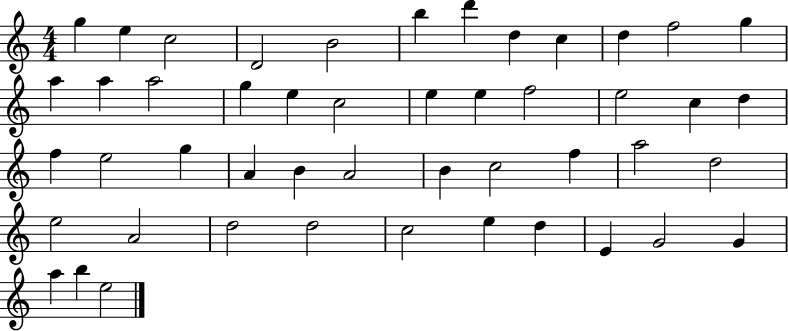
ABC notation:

X:1
T:
M:4/4
L:1/8
K:C
g2 e2 c4 | D4 B4 | b2 d'2 d2 c2 | d2 f4 g2 |
a2 a2 a4 | g2 e2 c4 | e2 e2 f4 | e4 c2 d2 |
f2 e4 g2 | A2 B2 A4 | B2 c4 f2 | a4 d4 |
e4 A4 | d4 d4 | c4 e2 d2 | E2 G4 G2 |
a2 b2 e4 |]